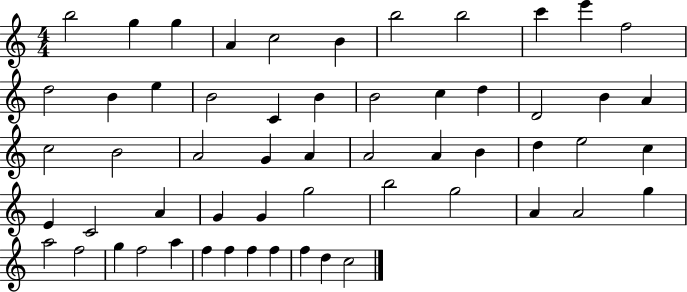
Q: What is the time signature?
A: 4/4